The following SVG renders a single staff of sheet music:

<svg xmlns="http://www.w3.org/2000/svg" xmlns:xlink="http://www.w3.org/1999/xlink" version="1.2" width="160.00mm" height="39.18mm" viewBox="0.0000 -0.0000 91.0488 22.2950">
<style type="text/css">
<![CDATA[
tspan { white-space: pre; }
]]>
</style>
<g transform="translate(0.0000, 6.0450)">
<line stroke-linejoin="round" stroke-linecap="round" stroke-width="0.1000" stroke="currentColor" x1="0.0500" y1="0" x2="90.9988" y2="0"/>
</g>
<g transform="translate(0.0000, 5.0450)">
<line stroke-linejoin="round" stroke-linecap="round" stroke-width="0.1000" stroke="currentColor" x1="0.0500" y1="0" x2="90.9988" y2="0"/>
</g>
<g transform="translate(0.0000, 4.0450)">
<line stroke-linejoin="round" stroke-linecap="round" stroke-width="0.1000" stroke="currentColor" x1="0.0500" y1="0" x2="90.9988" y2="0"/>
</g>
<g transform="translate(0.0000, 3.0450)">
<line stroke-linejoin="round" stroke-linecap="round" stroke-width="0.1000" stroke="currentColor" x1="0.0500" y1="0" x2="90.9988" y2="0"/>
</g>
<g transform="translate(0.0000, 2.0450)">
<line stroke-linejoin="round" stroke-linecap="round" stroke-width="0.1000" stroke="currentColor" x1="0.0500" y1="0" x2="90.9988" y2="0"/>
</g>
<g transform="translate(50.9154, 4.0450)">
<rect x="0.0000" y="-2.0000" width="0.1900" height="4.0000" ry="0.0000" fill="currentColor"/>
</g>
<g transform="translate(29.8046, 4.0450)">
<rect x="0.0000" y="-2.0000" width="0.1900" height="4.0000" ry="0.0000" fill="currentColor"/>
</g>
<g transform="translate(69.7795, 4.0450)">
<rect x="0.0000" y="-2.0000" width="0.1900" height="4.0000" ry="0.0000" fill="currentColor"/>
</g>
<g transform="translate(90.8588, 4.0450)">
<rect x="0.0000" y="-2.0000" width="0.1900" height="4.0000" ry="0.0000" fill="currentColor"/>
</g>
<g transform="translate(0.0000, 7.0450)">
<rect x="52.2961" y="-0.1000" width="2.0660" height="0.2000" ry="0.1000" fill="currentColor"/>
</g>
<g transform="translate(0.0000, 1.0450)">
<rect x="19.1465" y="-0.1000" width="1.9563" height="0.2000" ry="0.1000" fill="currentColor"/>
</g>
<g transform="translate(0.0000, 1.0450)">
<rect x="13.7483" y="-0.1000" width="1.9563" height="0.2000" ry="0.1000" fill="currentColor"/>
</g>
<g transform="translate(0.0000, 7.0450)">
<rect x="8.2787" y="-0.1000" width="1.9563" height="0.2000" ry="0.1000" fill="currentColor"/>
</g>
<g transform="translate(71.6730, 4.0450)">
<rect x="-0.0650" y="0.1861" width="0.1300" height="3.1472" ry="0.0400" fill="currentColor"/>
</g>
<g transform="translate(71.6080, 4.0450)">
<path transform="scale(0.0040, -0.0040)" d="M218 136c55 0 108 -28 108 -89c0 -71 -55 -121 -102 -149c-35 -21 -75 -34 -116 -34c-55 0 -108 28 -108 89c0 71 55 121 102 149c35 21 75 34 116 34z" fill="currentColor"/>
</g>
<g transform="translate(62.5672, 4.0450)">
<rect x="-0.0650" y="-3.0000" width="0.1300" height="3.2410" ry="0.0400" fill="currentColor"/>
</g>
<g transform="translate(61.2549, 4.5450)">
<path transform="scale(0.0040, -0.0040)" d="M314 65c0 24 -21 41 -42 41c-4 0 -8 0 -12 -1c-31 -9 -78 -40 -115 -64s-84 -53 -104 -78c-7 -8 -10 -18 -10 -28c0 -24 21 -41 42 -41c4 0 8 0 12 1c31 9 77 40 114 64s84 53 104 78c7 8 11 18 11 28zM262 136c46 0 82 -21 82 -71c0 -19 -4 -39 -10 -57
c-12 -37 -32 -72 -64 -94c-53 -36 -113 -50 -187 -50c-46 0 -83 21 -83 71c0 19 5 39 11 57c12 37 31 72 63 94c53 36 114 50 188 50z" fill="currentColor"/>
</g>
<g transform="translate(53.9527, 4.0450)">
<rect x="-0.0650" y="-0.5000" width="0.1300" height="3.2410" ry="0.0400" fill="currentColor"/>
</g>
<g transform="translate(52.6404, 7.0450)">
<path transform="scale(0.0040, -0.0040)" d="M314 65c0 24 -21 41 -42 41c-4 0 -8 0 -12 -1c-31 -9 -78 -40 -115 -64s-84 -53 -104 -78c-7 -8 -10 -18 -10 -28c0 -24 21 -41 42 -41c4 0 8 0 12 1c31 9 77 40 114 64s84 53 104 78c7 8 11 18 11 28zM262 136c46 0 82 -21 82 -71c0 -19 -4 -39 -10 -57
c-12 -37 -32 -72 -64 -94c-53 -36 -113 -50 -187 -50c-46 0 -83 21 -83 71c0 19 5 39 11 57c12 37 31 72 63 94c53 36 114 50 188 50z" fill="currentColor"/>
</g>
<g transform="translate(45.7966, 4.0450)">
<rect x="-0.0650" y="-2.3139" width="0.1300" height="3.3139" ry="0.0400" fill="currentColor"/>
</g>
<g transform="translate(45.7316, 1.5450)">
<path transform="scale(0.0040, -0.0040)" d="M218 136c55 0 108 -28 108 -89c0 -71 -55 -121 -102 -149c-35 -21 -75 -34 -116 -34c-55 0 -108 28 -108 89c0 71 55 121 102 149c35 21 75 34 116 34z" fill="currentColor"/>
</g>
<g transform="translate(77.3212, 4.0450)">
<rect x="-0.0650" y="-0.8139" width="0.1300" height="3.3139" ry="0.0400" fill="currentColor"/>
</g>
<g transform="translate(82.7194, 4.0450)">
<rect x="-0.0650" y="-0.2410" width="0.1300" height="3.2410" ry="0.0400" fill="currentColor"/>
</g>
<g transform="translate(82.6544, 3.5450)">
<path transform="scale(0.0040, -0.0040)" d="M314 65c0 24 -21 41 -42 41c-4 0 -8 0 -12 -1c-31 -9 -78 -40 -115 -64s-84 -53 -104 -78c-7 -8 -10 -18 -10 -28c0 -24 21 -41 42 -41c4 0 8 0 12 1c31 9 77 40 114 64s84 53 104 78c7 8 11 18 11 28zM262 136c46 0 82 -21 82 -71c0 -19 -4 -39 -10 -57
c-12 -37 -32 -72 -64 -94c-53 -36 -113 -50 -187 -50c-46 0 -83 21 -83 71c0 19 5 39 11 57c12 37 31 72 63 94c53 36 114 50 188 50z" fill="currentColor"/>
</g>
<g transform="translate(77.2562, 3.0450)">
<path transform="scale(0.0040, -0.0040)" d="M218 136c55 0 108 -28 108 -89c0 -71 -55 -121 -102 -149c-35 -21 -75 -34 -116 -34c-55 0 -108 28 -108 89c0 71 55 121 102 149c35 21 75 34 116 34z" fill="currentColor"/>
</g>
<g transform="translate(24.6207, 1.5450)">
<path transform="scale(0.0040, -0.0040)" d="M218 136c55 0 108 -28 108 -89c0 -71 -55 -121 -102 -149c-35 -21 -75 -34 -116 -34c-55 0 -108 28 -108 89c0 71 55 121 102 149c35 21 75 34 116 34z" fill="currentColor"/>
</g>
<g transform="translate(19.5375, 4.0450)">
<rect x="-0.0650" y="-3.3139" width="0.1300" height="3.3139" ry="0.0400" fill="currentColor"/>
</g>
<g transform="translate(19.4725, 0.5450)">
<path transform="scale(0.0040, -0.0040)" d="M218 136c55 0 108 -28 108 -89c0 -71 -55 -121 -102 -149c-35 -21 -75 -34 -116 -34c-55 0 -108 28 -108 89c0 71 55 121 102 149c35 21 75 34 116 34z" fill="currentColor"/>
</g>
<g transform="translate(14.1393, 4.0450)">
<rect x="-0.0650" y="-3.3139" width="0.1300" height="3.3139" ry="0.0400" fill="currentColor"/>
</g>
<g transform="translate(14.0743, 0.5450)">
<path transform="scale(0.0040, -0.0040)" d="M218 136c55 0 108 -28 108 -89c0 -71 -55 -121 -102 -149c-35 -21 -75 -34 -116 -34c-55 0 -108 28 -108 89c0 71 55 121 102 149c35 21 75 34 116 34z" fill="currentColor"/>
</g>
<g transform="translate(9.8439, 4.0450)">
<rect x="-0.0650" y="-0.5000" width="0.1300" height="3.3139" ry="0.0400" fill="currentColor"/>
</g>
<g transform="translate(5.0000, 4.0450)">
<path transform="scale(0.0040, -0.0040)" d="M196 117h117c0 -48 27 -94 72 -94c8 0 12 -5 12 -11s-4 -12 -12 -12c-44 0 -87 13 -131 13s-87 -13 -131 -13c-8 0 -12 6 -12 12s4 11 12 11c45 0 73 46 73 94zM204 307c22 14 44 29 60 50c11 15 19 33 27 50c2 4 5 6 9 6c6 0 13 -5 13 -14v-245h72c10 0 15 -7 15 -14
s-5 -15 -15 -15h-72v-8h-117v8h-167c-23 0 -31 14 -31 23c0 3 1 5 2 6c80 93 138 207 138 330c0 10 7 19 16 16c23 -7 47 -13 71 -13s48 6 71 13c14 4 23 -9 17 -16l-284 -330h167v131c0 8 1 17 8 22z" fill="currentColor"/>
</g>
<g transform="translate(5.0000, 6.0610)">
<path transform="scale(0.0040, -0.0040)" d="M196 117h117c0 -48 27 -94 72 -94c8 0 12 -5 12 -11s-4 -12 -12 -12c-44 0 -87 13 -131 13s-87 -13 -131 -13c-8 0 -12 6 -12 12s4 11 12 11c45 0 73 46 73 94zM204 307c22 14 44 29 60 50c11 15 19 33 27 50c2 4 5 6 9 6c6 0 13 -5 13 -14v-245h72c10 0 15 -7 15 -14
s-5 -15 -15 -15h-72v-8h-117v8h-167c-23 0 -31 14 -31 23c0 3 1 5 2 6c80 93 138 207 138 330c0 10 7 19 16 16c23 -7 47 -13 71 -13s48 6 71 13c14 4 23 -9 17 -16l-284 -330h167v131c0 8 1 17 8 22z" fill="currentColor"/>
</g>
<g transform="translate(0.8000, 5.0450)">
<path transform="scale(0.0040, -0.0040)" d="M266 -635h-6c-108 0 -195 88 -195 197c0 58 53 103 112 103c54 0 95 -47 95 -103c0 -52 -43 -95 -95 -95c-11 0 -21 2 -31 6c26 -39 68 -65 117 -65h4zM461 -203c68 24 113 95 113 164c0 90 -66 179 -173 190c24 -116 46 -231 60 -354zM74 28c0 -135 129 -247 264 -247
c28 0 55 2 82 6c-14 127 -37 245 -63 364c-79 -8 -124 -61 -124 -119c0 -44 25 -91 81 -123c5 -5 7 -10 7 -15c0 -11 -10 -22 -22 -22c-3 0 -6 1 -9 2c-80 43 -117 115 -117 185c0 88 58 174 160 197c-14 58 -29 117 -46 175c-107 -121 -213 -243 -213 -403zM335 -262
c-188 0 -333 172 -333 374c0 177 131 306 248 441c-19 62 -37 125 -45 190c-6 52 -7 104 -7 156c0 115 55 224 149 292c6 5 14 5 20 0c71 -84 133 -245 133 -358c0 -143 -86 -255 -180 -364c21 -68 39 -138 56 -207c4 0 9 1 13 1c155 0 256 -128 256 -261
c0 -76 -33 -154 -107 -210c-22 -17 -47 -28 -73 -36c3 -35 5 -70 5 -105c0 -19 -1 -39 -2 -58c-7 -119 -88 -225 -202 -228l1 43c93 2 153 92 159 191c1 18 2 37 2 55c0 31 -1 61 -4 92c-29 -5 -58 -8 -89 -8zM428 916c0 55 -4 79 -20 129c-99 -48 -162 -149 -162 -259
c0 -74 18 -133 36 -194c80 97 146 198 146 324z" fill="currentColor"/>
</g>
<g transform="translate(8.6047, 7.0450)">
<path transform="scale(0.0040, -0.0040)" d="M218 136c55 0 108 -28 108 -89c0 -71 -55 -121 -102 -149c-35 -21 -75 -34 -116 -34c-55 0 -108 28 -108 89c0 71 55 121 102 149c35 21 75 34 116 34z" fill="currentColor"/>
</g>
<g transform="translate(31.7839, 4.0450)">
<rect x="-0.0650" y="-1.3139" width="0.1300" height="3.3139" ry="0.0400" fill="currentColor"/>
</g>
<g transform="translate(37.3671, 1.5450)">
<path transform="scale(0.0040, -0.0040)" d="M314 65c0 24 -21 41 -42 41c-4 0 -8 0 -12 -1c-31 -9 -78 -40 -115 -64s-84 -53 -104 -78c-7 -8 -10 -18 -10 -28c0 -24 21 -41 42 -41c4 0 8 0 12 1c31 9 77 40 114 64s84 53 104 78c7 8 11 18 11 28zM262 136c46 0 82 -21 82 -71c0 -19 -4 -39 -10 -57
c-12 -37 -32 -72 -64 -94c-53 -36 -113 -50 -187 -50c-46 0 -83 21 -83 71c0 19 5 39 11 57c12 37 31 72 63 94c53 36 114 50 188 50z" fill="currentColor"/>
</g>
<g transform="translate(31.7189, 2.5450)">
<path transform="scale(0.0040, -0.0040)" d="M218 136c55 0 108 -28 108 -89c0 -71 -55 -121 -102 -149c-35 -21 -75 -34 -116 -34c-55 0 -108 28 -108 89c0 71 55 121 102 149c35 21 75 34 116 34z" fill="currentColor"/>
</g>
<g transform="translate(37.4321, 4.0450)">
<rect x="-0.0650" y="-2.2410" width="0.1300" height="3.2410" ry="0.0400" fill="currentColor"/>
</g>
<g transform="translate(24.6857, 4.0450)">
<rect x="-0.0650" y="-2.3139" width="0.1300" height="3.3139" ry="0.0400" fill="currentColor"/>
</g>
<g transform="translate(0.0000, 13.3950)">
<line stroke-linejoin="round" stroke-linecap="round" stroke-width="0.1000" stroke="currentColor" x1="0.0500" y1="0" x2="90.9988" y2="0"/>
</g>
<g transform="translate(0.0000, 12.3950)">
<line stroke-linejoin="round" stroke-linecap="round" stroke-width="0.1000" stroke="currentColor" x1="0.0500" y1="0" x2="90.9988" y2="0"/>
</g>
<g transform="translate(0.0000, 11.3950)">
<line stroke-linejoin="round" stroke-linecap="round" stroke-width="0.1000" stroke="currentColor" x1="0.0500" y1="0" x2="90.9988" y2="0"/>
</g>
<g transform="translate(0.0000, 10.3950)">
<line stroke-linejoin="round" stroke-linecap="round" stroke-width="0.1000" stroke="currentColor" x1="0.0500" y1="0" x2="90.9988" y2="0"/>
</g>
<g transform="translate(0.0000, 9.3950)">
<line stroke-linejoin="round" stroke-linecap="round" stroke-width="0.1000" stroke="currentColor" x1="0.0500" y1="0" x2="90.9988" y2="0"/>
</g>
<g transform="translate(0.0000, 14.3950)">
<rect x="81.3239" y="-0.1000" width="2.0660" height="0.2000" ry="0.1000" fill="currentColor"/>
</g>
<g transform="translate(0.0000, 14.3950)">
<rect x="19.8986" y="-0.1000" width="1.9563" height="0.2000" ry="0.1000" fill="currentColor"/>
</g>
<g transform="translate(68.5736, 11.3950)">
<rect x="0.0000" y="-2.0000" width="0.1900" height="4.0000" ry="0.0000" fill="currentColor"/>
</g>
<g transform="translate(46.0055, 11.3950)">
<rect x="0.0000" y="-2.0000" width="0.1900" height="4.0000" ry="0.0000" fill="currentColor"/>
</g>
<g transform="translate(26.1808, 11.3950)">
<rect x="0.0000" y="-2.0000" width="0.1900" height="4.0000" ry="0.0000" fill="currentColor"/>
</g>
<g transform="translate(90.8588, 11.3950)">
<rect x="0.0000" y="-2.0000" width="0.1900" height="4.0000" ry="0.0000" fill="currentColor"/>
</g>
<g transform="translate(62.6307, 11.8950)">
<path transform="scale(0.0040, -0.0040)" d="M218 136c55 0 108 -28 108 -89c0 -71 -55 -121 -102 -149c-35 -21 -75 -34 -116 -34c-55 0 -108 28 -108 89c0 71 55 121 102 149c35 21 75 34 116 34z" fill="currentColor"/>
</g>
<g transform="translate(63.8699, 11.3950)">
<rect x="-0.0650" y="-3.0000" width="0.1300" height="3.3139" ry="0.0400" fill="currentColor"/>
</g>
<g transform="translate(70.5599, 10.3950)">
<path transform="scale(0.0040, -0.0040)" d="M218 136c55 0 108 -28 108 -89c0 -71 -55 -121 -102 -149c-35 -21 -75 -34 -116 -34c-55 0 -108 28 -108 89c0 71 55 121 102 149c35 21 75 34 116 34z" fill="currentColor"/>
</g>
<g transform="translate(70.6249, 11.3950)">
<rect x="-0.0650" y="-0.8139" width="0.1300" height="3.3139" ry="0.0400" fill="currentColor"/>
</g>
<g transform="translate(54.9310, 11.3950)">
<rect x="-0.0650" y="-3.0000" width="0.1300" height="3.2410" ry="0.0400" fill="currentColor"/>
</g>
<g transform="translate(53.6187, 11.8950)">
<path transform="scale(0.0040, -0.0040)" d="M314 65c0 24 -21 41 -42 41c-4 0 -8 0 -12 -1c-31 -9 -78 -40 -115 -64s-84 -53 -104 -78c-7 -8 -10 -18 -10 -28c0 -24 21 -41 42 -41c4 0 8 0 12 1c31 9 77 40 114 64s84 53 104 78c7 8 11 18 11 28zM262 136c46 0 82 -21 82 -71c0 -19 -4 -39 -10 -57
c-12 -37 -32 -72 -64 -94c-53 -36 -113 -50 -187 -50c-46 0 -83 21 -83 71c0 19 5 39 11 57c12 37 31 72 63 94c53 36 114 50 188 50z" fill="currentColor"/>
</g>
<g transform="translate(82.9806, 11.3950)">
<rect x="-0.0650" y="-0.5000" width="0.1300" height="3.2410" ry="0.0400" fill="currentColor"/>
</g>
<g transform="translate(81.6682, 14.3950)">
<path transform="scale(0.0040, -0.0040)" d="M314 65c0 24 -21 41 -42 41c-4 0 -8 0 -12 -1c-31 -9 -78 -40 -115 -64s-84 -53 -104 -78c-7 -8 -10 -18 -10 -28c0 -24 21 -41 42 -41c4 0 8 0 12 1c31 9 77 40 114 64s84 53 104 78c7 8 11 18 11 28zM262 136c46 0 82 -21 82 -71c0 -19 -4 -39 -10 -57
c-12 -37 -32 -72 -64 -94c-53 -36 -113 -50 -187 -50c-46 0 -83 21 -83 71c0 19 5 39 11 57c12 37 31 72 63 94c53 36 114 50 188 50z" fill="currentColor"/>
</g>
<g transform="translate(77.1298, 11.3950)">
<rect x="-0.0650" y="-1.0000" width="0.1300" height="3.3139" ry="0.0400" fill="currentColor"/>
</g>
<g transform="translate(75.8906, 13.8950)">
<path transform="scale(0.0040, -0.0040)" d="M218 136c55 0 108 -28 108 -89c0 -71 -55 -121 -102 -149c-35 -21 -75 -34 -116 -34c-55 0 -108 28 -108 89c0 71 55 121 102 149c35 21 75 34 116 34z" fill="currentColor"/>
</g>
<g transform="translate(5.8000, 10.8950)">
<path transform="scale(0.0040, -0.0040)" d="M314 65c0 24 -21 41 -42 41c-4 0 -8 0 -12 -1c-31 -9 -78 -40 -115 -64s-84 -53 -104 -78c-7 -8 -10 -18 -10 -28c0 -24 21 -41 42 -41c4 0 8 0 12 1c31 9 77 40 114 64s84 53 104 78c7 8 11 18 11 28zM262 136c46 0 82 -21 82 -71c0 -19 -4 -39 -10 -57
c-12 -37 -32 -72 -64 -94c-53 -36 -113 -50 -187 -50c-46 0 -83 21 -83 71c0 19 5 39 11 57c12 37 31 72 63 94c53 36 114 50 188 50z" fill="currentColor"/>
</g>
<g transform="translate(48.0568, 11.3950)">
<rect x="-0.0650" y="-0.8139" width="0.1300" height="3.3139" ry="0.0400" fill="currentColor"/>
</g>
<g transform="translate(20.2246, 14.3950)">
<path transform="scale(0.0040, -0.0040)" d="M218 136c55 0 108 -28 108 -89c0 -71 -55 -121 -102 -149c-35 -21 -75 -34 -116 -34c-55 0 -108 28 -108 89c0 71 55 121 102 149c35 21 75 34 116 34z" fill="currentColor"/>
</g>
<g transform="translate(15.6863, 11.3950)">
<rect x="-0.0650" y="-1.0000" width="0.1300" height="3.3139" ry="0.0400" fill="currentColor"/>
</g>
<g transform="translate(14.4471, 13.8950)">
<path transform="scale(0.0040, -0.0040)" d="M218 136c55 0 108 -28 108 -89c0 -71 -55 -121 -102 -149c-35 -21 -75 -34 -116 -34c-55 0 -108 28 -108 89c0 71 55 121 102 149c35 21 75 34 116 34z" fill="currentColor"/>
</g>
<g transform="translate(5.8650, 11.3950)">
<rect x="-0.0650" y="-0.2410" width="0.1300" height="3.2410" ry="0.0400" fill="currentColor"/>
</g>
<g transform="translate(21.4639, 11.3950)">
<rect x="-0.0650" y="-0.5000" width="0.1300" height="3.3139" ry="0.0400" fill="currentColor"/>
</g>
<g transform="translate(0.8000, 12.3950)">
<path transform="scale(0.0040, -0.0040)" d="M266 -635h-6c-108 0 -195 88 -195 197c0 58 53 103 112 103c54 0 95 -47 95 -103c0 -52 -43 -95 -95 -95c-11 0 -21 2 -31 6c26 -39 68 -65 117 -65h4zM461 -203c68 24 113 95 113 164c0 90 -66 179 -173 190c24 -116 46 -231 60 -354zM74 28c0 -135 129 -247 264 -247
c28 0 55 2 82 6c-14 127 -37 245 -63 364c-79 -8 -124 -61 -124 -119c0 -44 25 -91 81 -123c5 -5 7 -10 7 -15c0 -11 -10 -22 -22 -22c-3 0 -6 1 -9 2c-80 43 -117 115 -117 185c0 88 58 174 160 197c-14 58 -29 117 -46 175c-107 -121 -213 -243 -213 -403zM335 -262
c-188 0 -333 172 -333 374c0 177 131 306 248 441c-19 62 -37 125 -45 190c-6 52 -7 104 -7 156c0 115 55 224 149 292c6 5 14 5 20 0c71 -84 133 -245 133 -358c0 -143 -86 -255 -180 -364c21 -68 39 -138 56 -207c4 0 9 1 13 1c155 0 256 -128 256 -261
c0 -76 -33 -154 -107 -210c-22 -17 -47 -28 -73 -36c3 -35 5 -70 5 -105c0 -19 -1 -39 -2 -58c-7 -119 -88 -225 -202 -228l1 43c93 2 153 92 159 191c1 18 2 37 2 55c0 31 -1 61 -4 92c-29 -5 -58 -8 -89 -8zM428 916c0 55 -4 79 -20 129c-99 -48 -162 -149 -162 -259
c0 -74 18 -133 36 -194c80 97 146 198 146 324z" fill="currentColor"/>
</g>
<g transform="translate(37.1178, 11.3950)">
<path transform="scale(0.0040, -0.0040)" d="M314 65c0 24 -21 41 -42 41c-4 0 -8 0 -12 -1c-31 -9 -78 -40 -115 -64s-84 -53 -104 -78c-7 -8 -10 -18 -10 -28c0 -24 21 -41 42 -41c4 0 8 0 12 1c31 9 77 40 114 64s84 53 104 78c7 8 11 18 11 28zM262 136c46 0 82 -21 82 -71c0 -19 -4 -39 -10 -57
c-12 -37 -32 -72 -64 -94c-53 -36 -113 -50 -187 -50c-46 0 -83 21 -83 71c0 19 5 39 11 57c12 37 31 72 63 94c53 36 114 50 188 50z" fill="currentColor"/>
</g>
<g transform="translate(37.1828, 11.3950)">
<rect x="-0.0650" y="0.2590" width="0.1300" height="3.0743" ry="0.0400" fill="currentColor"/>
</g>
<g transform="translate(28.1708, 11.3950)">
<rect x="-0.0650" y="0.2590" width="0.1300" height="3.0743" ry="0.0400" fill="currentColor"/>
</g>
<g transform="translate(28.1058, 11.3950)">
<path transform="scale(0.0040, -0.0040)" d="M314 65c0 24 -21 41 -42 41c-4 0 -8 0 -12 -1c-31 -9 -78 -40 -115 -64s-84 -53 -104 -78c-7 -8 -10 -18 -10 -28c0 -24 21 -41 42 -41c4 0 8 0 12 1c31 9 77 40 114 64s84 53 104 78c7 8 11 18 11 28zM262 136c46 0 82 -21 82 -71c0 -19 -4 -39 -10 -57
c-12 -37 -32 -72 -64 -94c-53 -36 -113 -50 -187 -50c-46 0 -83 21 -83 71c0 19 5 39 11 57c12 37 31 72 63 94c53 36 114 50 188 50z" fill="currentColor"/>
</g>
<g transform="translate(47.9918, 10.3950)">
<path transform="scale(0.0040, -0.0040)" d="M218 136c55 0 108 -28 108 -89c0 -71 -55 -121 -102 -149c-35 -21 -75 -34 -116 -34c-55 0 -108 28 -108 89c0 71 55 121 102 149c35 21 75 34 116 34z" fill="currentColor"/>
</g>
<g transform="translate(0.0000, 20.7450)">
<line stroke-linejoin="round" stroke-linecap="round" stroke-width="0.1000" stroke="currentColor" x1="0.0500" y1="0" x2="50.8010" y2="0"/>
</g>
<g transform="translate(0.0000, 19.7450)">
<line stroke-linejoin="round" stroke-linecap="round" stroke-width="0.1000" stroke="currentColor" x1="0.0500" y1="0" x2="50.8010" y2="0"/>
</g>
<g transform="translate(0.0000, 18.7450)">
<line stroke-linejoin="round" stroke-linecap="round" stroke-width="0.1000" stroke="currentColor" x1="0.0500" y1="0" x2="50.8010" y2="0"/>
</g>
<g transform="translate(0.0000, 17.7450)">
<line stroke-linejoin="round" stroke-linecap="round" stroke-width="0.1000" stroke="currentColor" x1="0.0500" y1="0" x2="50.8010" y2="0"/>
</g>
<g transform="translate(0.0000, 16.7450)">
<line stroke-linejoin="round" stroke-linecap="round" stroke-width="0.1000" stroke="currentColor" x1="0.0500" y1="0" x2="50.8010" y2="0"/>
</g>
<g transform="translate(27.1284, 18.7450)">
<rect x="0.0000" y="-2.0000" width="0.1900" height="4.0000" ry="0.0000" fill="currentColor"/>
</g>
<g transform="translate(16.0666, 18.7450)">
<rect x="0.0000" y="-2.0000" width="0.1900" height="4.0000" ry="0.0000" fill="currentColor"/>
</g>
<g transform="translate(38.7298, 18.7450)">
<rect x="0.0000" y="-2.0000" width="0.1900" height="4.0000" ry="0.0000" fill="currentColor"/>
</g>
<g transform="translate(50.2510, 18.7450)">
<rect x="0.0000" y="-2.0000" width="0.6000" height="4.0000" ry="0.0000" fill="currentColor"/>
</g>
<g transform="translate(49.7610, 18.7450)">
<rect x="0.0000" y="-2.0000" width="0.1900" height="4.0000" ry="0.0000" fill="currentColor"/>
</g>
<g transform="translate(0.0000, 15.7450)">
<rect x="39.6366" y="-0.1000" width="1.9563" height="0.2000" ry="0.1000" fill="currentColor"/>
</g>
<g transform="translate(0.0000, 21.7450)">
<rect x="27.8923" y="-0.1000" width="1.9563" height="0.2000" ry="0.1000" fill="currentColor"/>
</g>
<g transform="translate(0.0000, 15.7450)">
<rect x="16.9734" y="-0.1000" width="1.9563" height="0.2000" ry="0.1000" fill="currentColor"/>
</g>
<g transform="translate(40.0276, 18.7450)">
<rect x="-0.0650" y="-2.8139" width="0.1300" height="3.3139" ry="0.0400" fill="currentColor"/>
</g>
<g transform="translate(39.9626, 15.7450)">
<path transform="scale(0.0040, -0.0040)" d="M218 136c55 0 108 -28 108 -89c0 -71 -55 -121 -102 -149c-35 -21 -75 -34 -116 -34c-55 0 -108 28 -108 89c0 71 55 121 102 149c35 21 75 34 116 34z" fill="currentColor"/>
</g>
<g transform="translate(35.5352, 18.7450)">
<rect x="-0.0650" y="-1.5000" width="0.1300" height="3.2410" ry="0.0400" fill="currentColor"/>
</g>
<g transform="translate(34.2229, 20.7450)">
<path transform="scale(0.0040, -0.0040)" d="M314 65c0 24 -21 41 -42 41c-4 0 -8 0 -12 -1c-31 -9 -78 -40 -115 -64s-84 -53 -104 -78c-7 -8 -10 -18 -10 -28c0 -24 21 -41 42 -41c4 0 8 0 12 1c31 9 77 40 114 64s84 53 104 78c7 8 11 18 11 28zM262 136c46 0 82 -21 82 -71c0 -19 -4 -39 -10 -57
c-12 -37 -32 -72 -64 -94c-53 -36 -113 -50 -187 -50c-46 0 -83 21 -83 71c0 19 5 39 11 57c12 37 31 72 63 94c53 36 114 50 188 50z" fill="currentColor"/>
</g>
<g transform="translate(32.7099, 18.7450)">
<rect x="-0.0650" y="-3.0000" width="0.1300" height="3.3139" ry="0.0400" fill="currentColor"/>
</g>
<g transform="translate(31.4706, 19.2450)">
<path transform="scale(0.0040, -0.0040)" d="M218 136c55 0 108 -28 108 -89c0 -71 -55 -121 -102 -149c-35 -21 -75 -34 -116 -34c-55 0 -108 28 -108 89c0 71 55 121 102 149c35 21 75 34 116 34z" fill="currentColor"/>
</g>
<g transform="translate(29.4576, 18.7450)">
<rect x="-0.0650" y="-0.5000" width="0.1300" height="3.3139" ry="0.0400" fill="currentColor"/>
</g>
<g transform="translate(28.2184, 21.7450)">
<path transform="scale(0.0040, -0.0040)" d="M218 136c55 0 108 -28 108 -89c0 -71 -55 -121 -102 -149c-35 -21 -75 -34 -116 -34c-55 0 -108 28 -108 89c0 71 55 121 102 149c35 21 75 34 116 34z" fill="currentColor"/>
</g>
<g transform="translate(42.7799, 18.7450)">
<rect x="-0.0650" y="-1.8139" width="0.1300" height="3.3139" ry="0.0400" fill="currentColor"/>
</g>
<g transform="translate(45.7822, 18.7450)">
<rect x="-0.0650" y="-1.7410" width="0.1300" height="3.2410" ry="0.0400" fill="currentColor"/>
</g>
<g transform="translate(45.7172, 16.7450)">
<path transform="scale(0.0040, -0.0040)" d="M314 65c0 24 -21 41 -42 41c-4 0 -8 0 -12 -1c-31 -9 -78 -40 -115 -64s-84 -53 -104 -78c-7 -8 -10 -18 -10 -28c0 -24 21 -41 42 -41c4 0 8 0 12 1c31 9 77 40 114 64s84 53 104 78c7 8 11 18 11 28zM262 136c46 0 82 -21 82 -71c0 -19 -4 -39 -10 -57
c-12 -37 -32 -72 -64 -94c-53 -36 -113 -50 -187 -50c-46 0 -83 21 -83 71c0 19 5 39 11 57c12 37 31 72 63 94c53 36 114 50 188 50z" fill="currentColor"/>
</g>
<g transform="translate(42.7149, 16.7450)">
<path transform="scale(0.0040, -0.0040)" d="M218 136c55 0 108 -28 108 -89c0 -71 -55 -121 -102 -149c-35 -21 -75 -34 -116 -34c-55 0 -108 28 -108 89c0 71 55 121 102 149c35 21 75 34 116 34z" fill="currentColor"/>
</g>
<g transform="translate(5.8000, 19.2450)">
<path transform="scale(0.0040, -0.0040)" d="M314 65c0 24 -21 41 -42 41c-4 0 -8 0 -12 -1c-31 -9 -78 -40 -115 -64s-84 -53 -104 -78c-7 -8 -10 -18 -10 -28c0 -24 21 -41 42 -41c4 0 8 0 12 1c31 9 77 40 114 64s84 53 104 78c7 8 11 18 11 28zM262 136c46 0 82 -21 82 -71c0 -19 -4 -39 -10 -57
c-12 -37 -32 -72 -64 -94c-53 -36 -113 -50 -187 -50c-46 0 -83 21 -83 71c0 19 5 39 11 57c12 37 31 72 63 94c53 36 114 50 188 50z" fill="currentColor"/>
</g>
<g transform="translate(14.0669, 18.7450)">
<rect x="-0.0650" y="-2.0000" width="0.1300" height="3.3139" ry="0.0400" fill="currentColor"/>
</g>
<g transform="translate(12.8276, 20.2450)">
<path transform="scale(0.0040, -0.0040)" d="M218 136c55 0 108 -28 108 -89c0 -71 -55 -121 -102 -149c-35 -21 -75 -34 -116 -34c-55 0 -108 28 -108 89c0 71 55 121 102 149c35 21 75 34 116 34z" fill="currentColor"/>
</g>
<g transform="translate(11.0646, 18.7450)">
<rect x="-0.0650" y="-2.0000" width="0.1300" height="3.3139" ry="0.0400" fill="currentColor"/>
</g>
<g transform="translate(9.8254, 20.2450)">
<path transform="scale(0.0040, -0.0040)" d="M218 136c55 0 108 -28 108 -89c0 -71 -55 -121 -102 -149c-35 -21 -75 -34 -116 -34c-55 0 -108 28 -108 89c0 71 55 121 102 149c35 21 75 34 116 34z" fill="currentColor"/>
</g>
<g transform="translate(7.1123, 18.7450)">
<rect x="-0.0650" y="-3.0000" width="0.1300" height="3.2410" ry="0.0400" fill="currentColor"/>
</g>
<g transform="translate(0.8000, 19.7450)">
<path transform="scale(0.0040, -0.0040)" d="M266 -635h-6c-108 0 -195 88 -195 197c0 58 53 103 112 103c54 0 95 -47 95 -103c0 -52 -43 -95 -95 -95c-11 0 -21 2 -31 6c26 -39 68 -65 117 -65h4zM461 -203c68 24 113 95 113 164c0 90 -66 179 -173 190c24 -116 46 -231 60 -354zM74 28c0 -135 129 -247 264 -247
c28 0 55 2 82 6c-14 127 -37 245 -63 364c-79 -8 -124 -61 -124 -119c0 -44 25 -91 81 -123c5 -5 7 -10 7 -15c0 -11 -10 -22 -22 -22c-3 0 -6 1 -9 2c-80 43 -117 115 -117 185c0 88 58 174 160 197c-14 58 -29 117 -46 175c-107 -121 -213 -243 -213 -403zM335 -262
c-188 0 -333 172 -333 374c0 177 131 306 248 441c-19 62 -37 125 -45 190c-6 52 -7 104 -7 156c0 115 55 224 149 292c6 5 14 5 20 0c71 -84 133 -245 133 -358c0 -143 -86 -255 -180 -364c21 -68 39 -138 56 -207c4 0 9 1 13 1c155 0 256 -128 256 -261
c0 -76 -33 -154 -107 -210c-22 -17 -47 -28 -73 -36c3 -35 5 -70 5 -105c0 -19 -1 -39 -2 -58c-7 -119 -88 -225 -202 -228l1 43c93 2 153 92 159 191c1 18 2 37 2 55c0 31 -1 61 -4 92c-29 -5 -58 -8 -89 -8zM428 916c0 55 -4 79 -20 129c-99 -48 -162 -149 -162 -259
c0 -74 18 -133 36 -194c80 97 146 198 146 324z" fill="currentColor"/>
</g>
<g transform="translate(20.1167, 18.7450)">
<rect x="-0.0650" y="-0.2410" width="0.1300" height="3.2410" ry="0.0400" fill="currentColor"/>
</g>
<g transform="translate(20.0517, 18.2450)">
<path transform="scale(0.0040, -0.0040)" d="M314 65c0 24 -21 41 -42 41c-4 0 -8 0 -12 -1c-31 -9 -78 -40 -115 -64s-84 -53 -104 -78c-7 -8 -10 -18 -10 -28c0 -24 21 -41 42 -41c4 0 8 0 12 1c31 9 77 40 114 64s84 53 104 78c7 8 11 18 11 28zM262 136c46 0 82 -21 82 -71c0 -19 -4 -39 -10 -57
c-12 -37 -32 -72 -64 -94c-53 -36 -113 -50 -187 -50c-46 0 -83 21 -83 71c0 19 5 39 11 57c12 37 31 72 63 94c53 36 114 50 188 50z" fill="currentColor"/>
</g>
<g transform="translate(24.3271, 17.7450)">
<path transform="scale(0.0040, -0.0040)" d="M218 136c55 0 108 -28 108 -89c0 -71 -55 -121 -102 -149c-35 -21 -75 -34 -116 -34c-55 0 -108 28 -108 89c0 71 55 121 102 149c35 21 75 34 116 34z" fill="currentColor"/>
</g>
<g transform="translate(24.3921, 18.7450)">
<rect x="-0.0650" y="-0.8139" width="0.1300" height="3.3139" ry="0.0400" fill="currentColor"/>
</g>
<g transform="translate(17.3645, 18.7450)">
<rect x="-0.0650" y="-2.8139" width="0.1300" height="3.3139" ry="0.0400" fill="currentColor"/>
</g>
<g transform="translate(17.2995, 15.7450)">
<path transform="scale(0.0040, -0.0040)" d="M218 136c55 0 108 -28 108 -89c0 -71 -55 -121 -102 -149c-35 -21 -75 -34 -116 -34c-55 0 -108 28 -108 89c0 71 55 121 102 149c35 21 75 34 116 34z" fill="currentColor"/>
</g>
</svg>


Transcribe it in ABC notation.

X:1
T:
M:4/4
L:1/8
K:C
C2 b2 b2 g2 | e2 g4 g2 | C4 A4 | B2 d2 c4 |
c4 D2 C2 | B4 B4 | d2 A4 A2 | d2 D2 C4 |
A4 F2 F2 | a2 c4 d2 | C2 A2 E4 | a2 f2 f4 |]